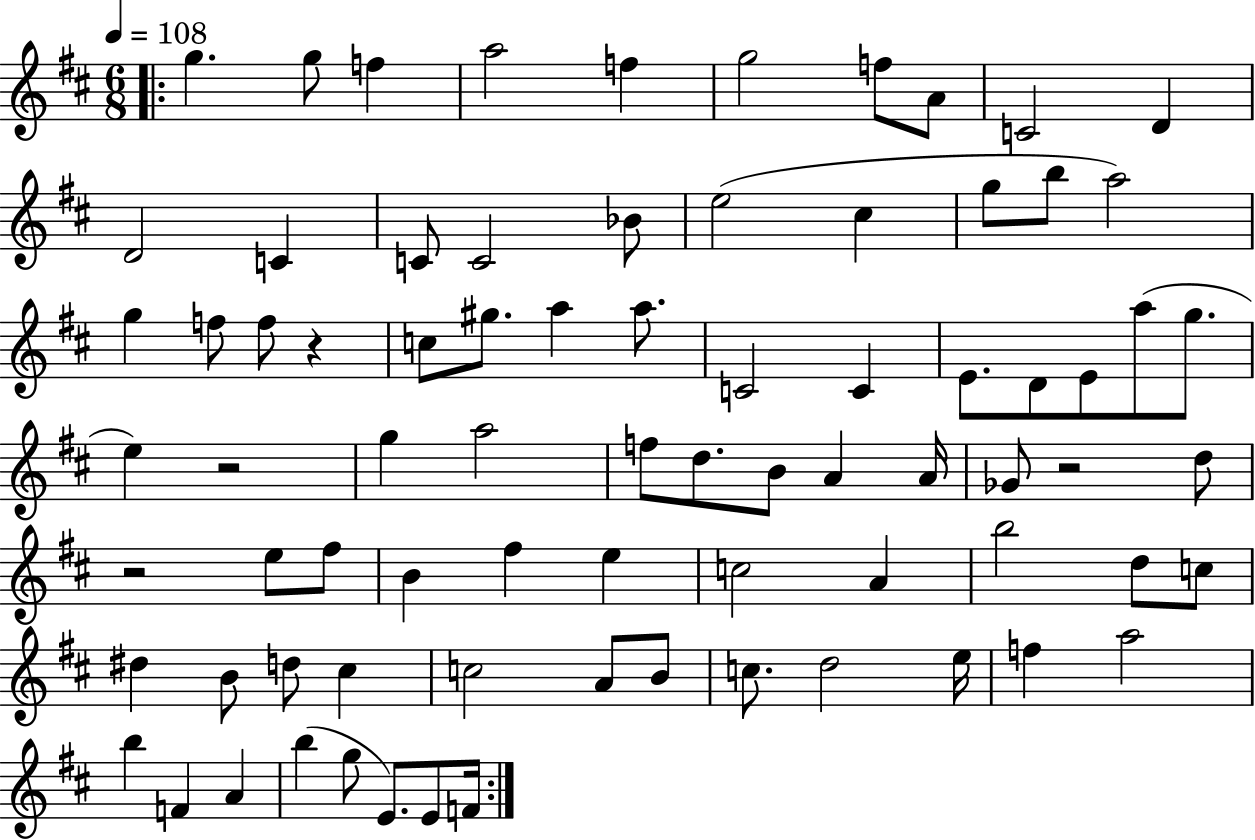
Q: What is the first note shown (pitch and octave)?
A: G5